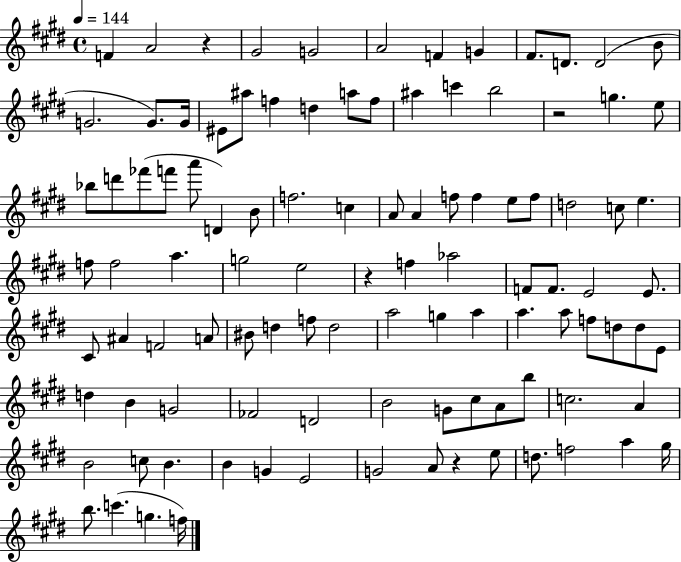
X:1
T:
M:C
L:1/8
Q:1/4=144
K:E
=F2 A4 z2 | G4 =G4 | A4 =F2 =G2 | F3/2 =D3/2 (=D4 B |
=G6 =G3/2) =G/2 | ^E ^a =f2 =d2 =a =f | ^a2 =c'2 b4 | z4 =g3 e |
_b =d' (_f' =f' a' =D2) =B | =f6 =c2 | A A2 =f =f2 e =f | =d4 =c e3 |
=f =f4 a3 | =g4 e4 | z2 =f2 _a4 | =F =F3/2 E4 E3/2 |
C ^A2 =F4 =A | ^B =d2 =f =d4 | a4 =g2 a2 | a3 a =f =d =d E |
=d2 B2 =G4 | _F4 =D4 | B4 =G c A b | =c6 A2 |
B4 =c B3 | B2 =G2 E4 | =G4 A z2 e | =d3/2 =f4 a2 g/2 |
b3/2 (=c'3 =g3 =f/2) |]